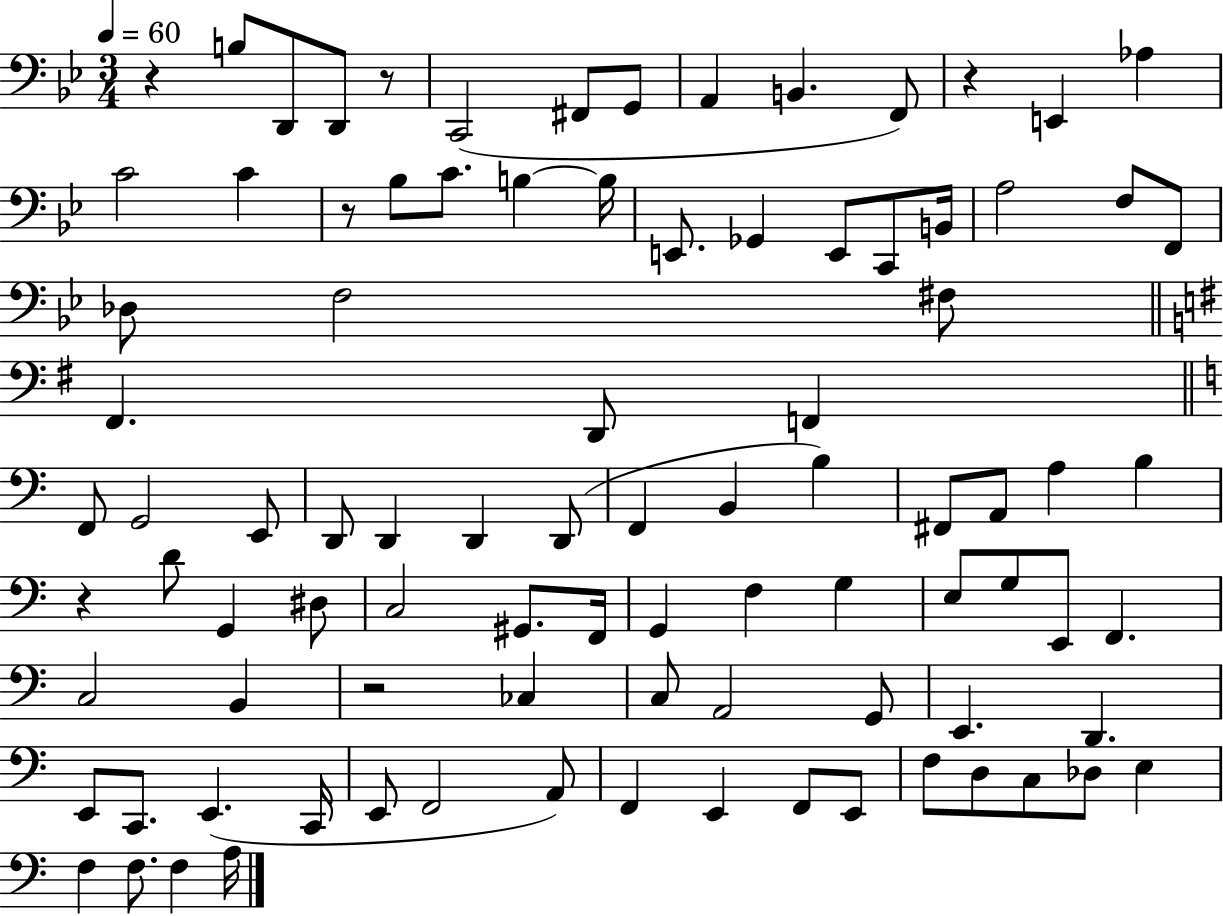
R/q B3/e D2/e D2/e R/e C2/h F#2/e G2/e A2/q B2/q. F2/e R/q E2/q Ab3/q C4/h C4/q R/e Bb3/e C4/e. B3/q B3/s E2/e. Gb2/q E2/e C2/e B2/s A3/h F3/e F2/e Db3/e F3/h F#3/e F#2/q. D2/e F2/q F2/e G2/h E2/e D2/e D2/q D2/q D2/e F2/q B2/q B3/q F#2/e A2/e A3/q B3/q R/q D4/e G2/q D#3/e C3/h G#2/e. F2/s G2/q F3/q G3/q E3/e G3/e E2/e F2/q. C3/h B2/q R/h Cb3/q C3/e A2/h G2/e E2/q. D2/q. E2/e C2/e. E2/q. C2/s E2/e F2/h A2/e F2/q E2/q F2/e E2/e F3/e D3/e C3/e Db3/e E3/q F3/q F3/e. F3/q A3/s